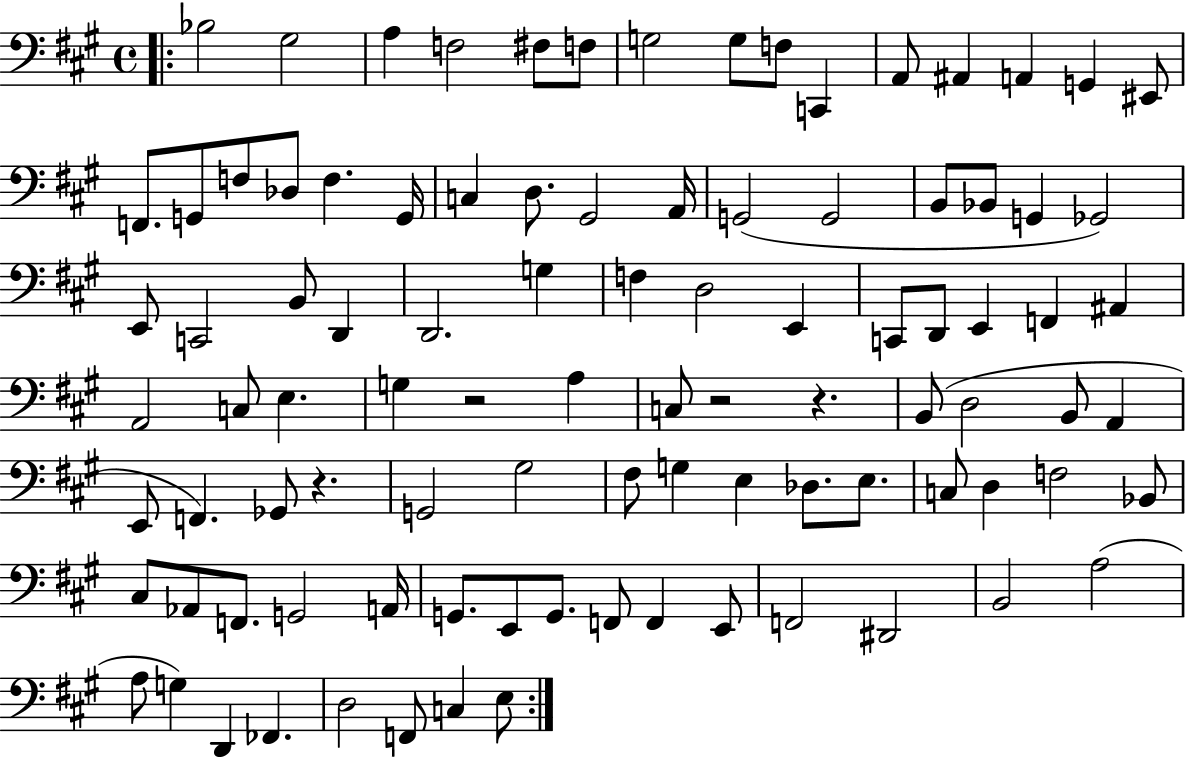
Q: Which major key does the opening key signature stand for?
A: A major